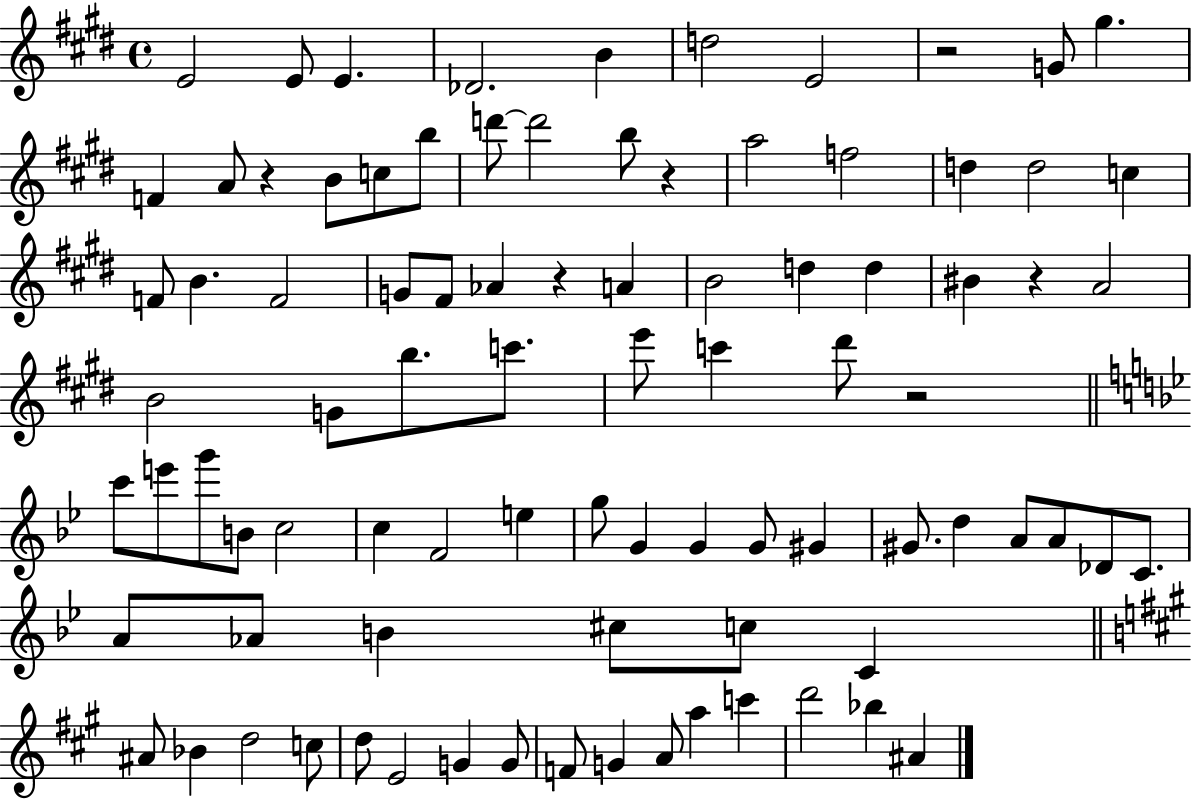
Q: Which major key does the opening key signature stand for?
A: E major